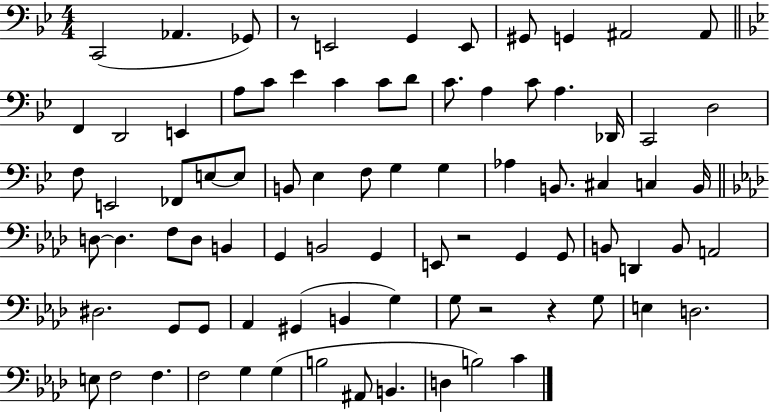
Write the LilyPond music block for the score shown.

{
  \clef bass
  \numericTimeSignature
  \time 4/4
  \key bes \major
  c,2( aes,4. ges,8) | r8 e,2 g,4 e,8 | gis,8 g,4 ais,2 ais,8 | \bar "||" \break \key bes \major f,4 d,2 e,4 | a8 c'8 ees'4 c'4 c'8 d'8 | c'8. a4 c'8 a4. des,16 | c,2 d2 | \break f8 e,2 fes,8 e8~ e8 | b,8 ees4 f8 g4 g4 | aes4 b,8. cis4 c4 b,16 | \bar "||" \break \key f \minor d8~ d4. f8 d8 b,4 | g,4 b,2 g,4 | e,8 r2 g,4 g,8 | b,8 d,4 b,8 a,2 | \break dis2. g,8 g,8 | aes,4 gis,4( b,4 g4) | g8 r2 r4 g8 | e4 d2. | \break e8 f2 f4. | f2 g4 g4( | b2 ais,8 b,4. | d4 b2) c'4 | \break \bar "|."
}